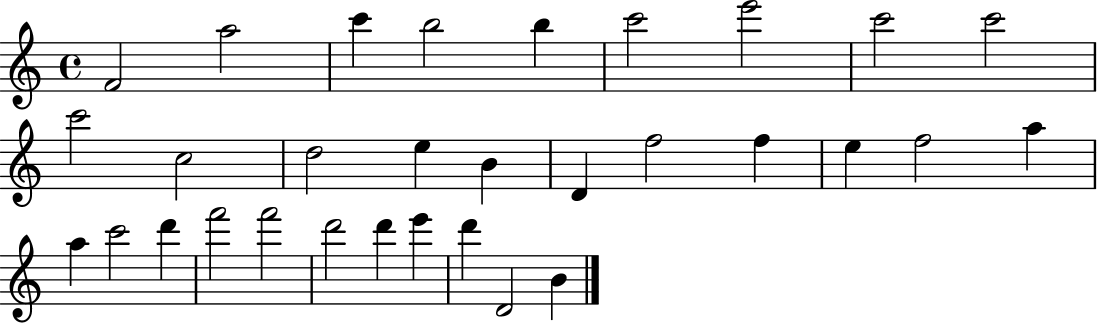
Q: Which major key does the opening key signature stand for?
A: C major